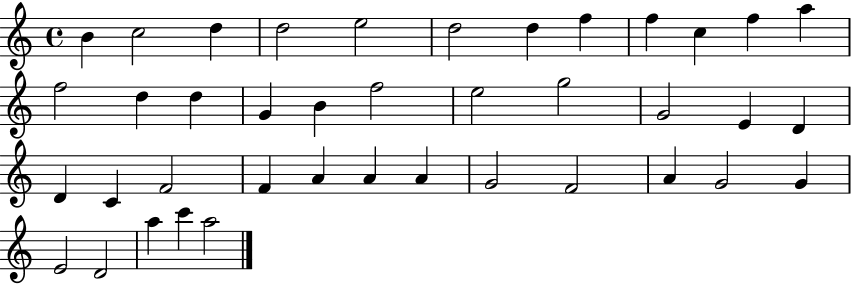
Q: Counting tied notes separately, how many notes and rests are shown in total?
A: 40